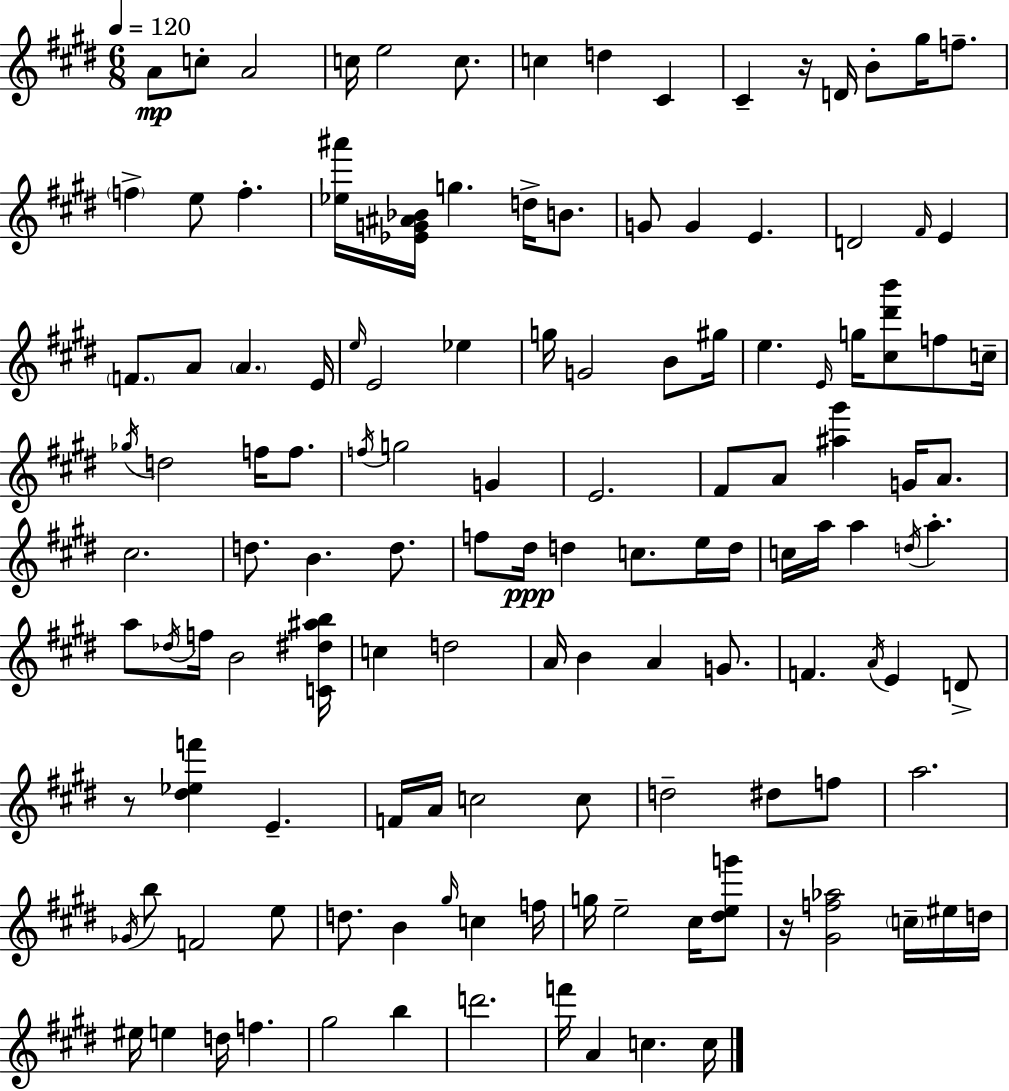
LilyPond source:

{
  \clef treble
  \numericTimeSignature
  \time 6/8
  \key e \major
  \tempo 4 = 120
  a'8\mp c''8-. a'2 | c''16 e''2 c''8. | c''4 d''4 cis'4 | cis'4-- r16 d'16 b'8-. gis''16 f''8.-- | \break \parenthesize f''4-> e''8 f''4.-. | <ees'' ais'''>16 <ees' g' ais' bes'>16 g''4. d''16-> b'8. | g'8 g'4 e'4. | d'2 \grace { fis'16 } e'4 | \break \parenthesize f'8. a'8 \parenthesize a'4. e'16 | \grace { e''16 } e'2 ees''4 | g''16 g'2 b'8 gis''16 | e''4. \grace { e'16 } g''16 <cis'' dis''' b'''>8 f''8 c''16-- | \break \acciaccatura { ges''16 } d''2 f''16 f''8. | \acciaccatura { f''16 } g''2 g'4 | e'2. | fis'8 a'8 <ais'' gis'''>4 g'16 a'8. | \break cis''2. | d''8. b'4. d''8. | f''8 dis''16\ppp d''4 c''8. e''16 d''16 | c''16 a''16 a''4 \acciaccatura { d''16 } a''4.-. | \break a''8 \acciaccatura { des''16 } f''16 b'2 <c' dis'' ais'' b''>16 | c''4 d''2 | a'16 b'4 a'4 g'8. | f'4. \acciaccatura { a'16 } e'4 d'8-> | \break r8 <dis'' ees'' f'''>4 e'4.-- | f'16 a'16 c''2 c''8 | d''2-- dis''8 f''8 | a''2. | \break \acciaccatura { ges'16 } b''8 f'2 e''8 | d''8. b'4 \grace { gis''16 } c''4 f''16 | g''16 e''2-- cis''16 <dis'' e'' g'''>8 | r16 <gis' f'' aes''>2 \parenthesize c''16-- eis''16 d''16 | \break eis''16 e''4 d''16 f''4. | gis''2 b''4 | d'''2. | f'''16 a'4 c''4. c''16 | \break \bar "|."
}